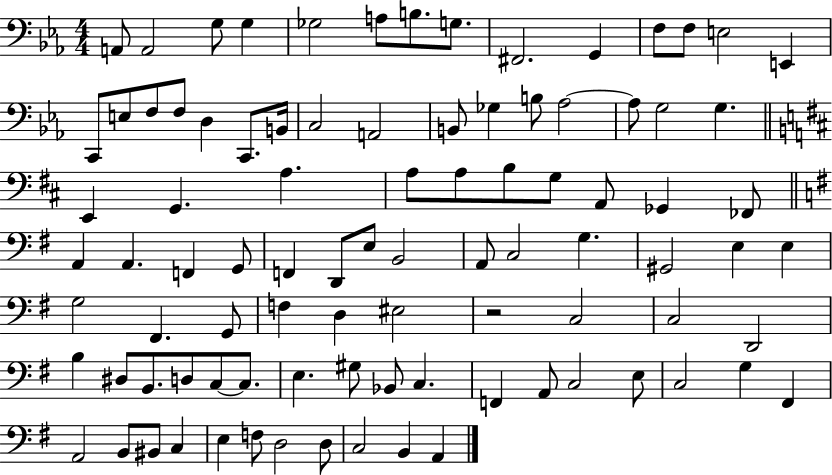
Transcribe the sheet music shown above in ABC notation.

X:1
T:
M:4/4
L:1/8
K:Eb clef=bass
=A,, =A,,4 G, G,2 | _G,4 =A, =B,3/2 =G,3/2 | ^F,,6 G,,2 | F, F, =E,4 =E,,2 |
C,, =E, F, F, D,2 C,,3/2 =B,,/2 | C,4 =A,,4 | =B,, _G,2 =B, A,4- | A, G,4 G,3 ||
K:D clef=bass
E,,2 G,,3 A,3 | A, A, B, G, A,, _G,,2 _F,, ||
K:G clef=bass
A,,2 A,,3 =F,,2 G,, | =F,,2 D,, E, B,,4 | A,, C,4 G,3 | ^G,,4 E,2 E,2 |
G,4 F,,3 G,, | =F,2 D,2 ^E,4 | z4 C,4 | C,4 D,,4 |
B,2 ^D, B,,3/2 =D, C,- C,3/2 | E,3 ^G, _B,, C,3 | =F,,2 A,, C,4 E, | C,4 G,2 F,,2 |
A,,4 B,, ^B,, C,2 | E,2 =F, D,4 D, | C,4 B,,2 A,,2 |]